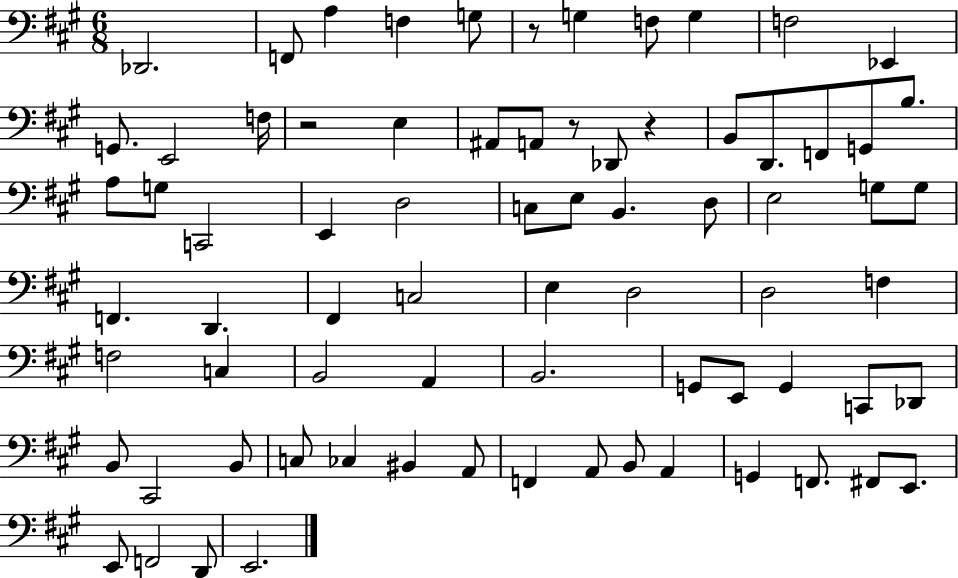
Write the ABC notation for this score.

X:1
T:
M:6/8
L:1/8
K:A clef=bass
_D,,6 | =F,, A,2 =F,2 =G, | z =G,2 =F, =G,2 | =F,4 _E,,2 |
=G,,3/2 E,,4 =F,/2 | z4 E,2 | ^A,, =A,, z _D,, z2 | B,, D,,3/2 =F,, =G,, B,3/2 |
A, =G, =C,,4 | E,,2 D,4 | =C, E, B,,3 D, | E,4 =G, =G, |
=F,,3 D,,3 | F,,2 =C,4 | E,2 D,4 | D,4 =F,2 |
=F,4 =C,2 | B,,4 A,,2 | B,,6 | =G,, E,, =G,,2 =C,, _D,, |
B,, C,,4 B,, | =C, _C,2 ^B,,2 A,, | =F,,2 A,, B,, A,,2 | =G,,2 =F,,3/2 ^F,, E,,3/2 |
E,, =F,,4 D,, | E,,6 |]